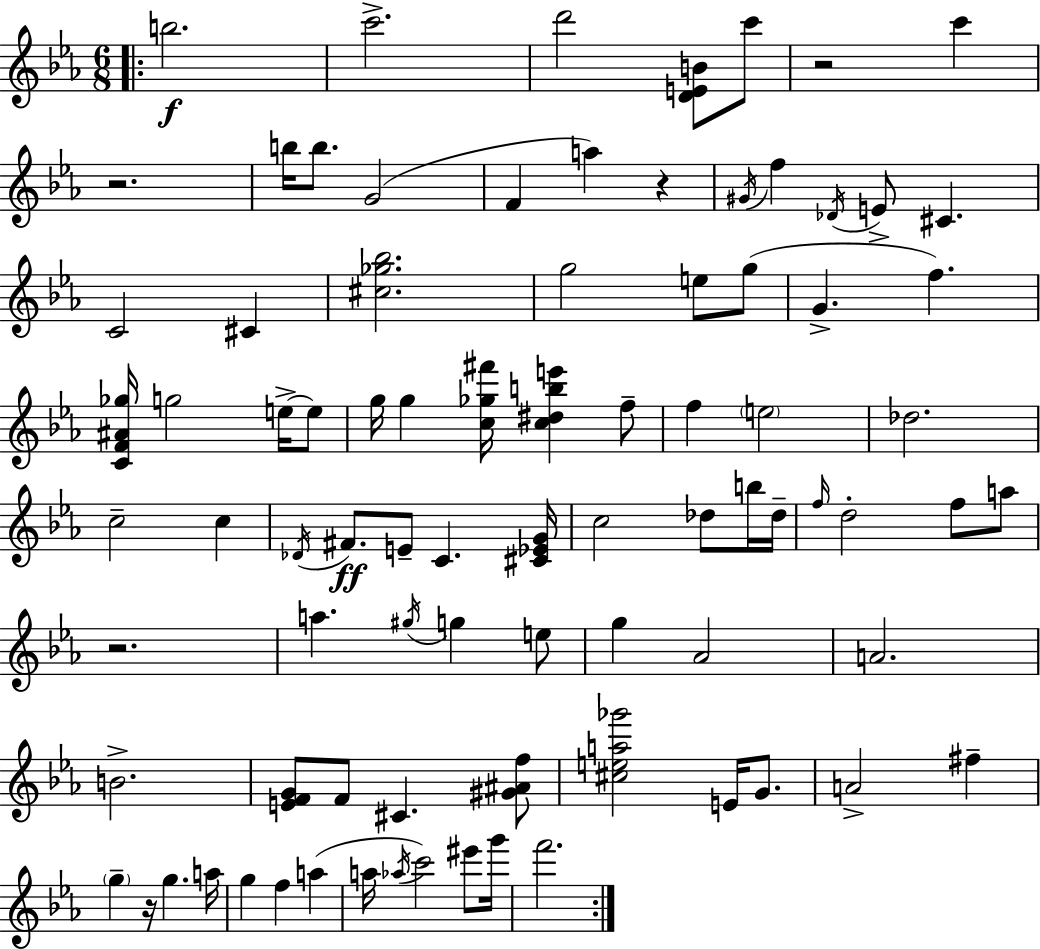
X:1
T:
M:6/8
L:1/8
K:Cm
|: !f!=b6 | !accent!c'6 | d'4 [D=E=B] c' | z4 c'2 |
z6 | =b/2 =b3/2 (G4 | F2 =a2) z2 | {/^G/2} f2 {/_D/2} !accent!=E ^C3 |
C4 ^C2 | [^c_gb]6 | g4 =e (g | !accent!G3 f3) |
[CF^A_g]/2 =g4 !accent!=e/2- =e | g/2 g2 [c_g^f']/2 [c^d=b=e']2 !tenuto!=f | f2 =e4 | _d6 |
!tenuto!c4 c2 | {/_D/2} !ff!^F3/2 !tenuto!=E C3 [^C_EG]/2 | c4 _d =b/2 !tenuto!_d/2 | {f/2} .d4 f =a |
z6 | =a3 {/^g/2} =g2 =e | g2 A4 | =A6 |
!accent!=B6 | [=EFG] F ^C3 [^G^Af] | [^c=e=a_g']4 =E/2 =G3/2 | !accent!=A4 !tenuto!^f2 |
!tenuto!g2 z/2 g3 =a/2 | g2 f2 (=a2 | =a/2 {/_a/2} c'4) ^e' g'/2 | f'6 :|